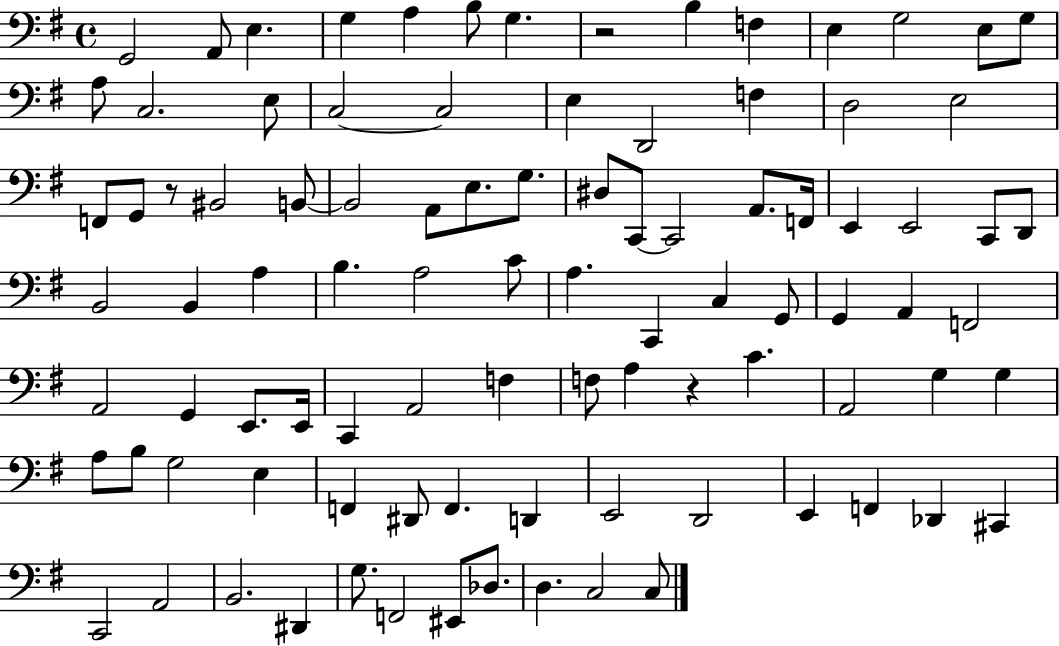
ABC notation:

X:1
T:
M:C
L:1/8
K:G clef=bass
G,,4 A,, E,3 | G,2 A,2 B, G,3 | z4 B,2 =F,2 | E,2 G,4 E, G, |
A, C,6 E, | C,4- C,4 | E,2 D,,4 =F,2 | D,4 E,4 |
=F,, G,, z ^B,,4 =B,,- | B,,4 A,, E,3/2 G,3/2 | ^D, C,,- C,,4 A,,3/2 =F,,/2 | E,,2 E,,4 C,, D,, |
B,,4 B,,2 A,2 | B,3 A,4 C | A,3 C,,2 C,2 G,, | G,,2 A,,2 =F,,4 |
A,,4 G,,2 E,,3/2 E,,/2 | C,,2 A,,4 =F,2 | =F, A,2 z2 C3 | A,,4 G,2 G,2 |
A, B, G,4 E,2 | =F,,2 ^D,, =F,,3 =D,,2 | E,,4 D,,4 | E,,2 =F,,2 _D,,2 ^C,,2 |
C,,4 A,,4 | B,,6 ^D,,2 | G,3/2 =F,,4 ^E,, _D,3/2 | D,3 C,4 C, |]